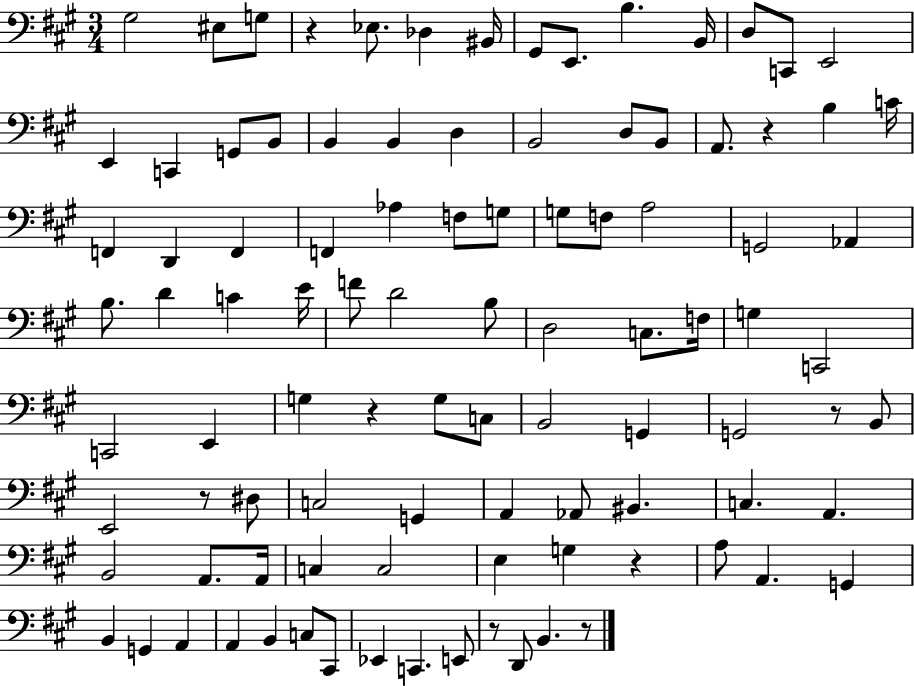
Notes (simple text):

G#3/h E#3/e G3/e R/q Eb3/e. Db3/q B#2/s G#2/e E2/e. B3/q. B2/s D3/e C2/e E2/h E2/q C2/q G2/e B2/e B2/q B2/q D3/q B2/h D3/e B2/e A2/e. R/q B3/q C4/s F2/q D2/q F2/q F2/q Ab3/q F3/e G3/e G3/e F3/e A3/h G2/h Ab2/q B3/e. D4/q C4/q E4/s F4/e D4/h B3/e D3/h C3/e. F3/s G3/q C2/h C2/h E2/q G3/q R/q G3/e C3/e B2/h G2/q G2/h R/e B2/e E2/h R/e D#3/e C3/h G2/q A2/q Ab2/e B#2/q. C3/q. A2/q. B2/h A2/e. A2/s C3/q C3/h E3/q G3/q R/q A3/e A2/q. G2/q B2/q G2/q A2/q A2/q B2/q C3/e C#2/e Eb2/q C2/q. E2/e R/e D2/e B2/q. R/e